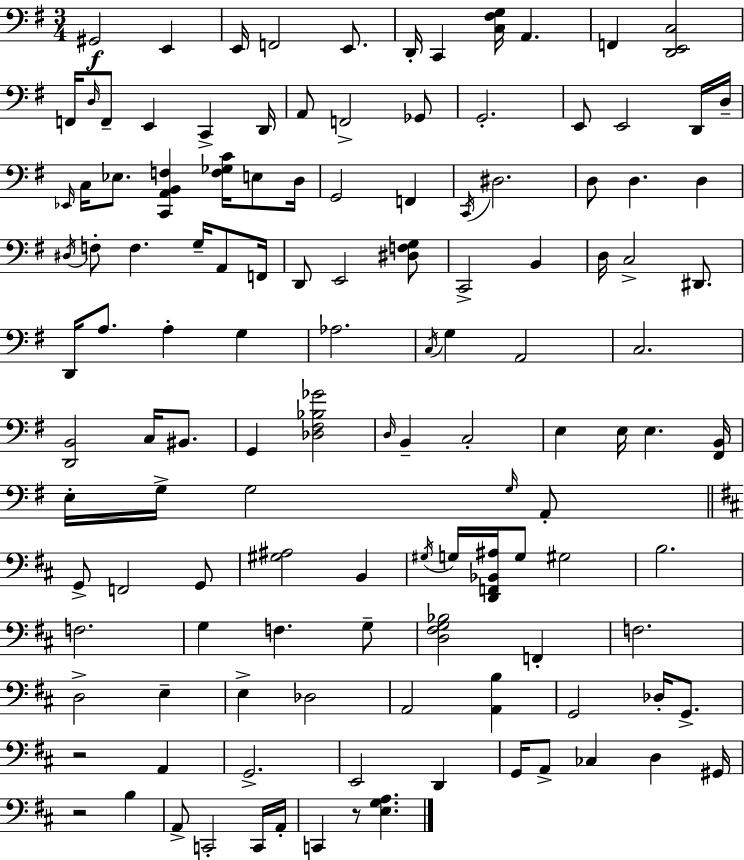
{
  \clef bass
  \numericTimeSignature
  \time 3/4
  \key g \major
  gis,2\f e,4 | e,16 f,2 e,8. | d,16-. c,4 <c fis g>16 a,4. | f,4 <d, e, c>2 | \break f,16 \grace { d16 } f,8-- e,4 c,4-> d,16 | a,8 f,2-> ges,8 | g,2.-. | e,8 e,2 d,16 d16-- | \break \grace { ees,16 } c16 ees8. <c, a, b, f>4 <f ges c'>16 e8 d16 | g,2 f,4 | \acciaccatura { c,16 } dis2. | d8 d4. d4 | \break \acciaccatura { dis16 } f8-. f4. g16-- a,8 f,16 | d,8 e,2 <dis f g>8 | c,2-> b,4 | d16 c2-> dis,8. | \break d,16 a8. a4-. g4 | aes2. | \acciaccatura { c16 } g4 a,2 | c2. | \break <d, b,>2 c16 bis,8. | g,4 <des fis bes ges'>2 | \grace { d16 } b,4-- c2-. | e4 e16 e4. <fis, b,>16 | \break e16-. g16-> g2 \grace { g16 } a,8-. | \bar "||" \break \key b \minor g,8-> f,2 g,8 | <gis ais>2 b,4 | \acciaccatura { gis16 } g16 <d, f, bes, ais>16 g8 gis2 | b2. | \break f2. | g4 f4. g8-- | <d fis g bes>2 f,4-. | f2. | \break d2-> e4-- | e4-> des2 | a,2 <a, b>4 | g,2 des16-. g,8.-> | \break r2 a,4 | g,2.-> | e,2 d,4 | g,16 a,8-> ces4 d4 gis,16 | \break r2 b4 | a,8-> c,2-. c,16 a,16-. | c,4 r8 <e g a>4. | \bar "|."
}